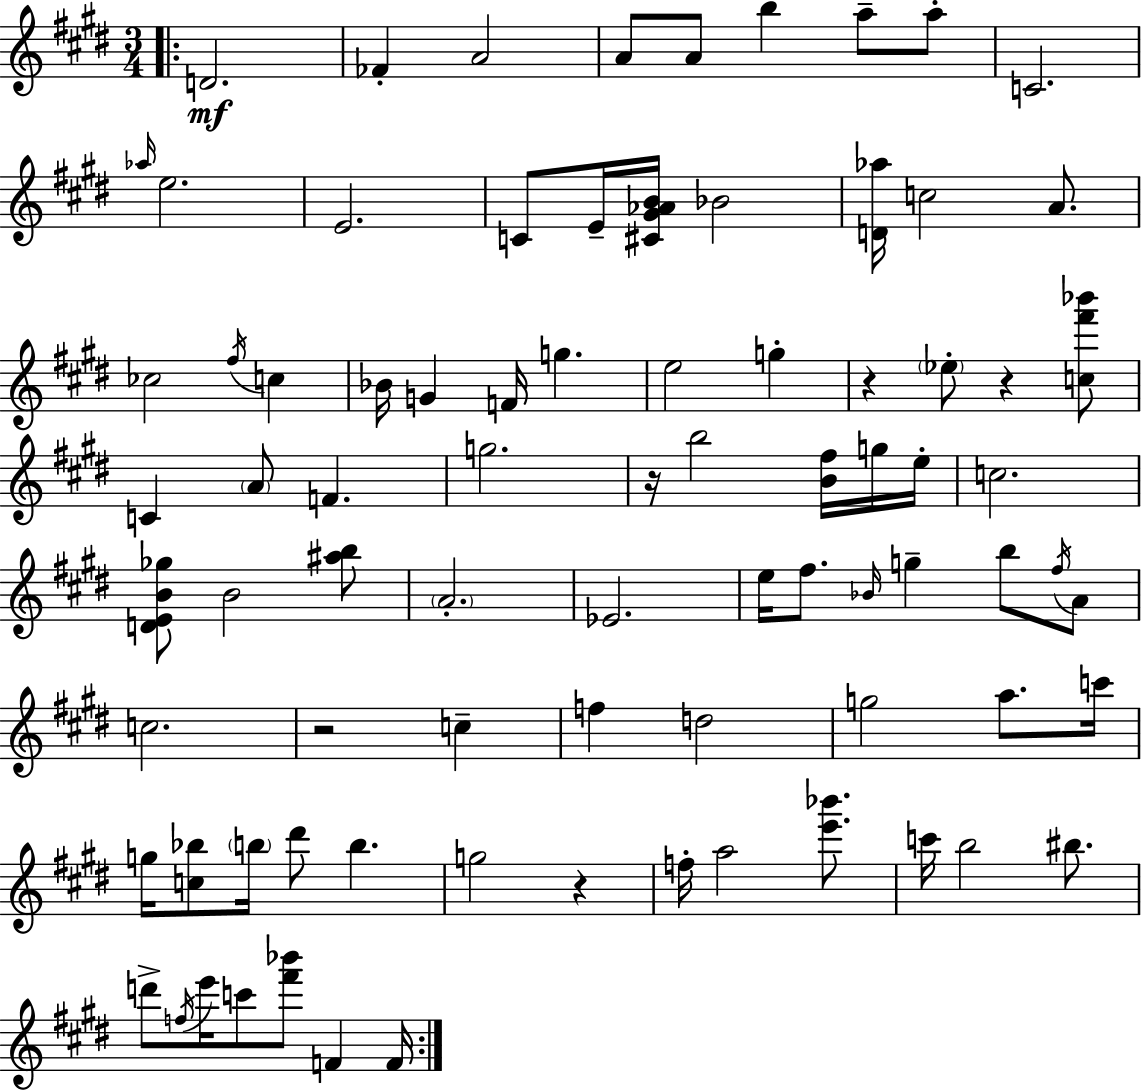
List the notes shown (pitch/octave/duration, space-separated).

D4/h. Fb4/q A4/h A4/e A4/e B5/q A5/e A5/e C4/h. {Ab5/s} E5/h. E4/h. C4/e E4/s [C#4,G#4,Ab4,B4]/s Bb4/h [D4,Ab5]/s C5/h A4/e. Cb5/h {F#5/s} C5/q Bb4/s G4/q F4/s G5/q. E5/h G5/q R/q Eb5/e R/q [C5,F#6,Bb6]/e C4/q A4/e F4/q. G5/h. R/s B5/h [B4,F#5]/s G5/s E5/s C5/h. [D4,E4,B4,Gb5]/e B4/h [A#5,B5]/e A4/h. Eb4/h. E5/s F#5/e. {Bb4/s} G5/q B5/e {F#5/s} A4/e C5/h. R/h C5/q F5/q D5/h G5/h A5/e. C6/s G5/s [C5,Bb5]/e B5/s D#6/e B5/q. G5/h R/q F5/s A5/h [E6,Bb6]/e. C6/s B5/h B#5/e. D6/e {F5/s} E6/s C6/e [F#6,Bb6]/e F4/q F4/s